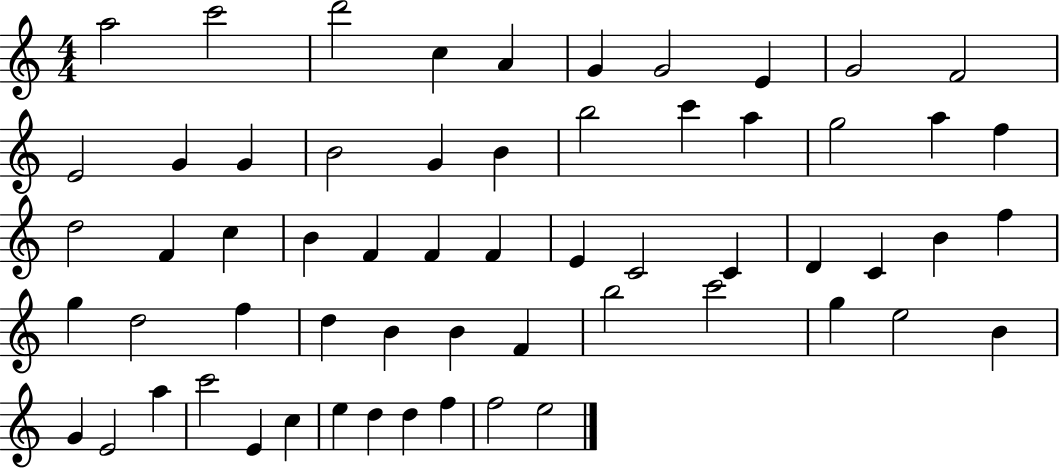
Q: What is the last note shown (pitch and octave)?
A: E5